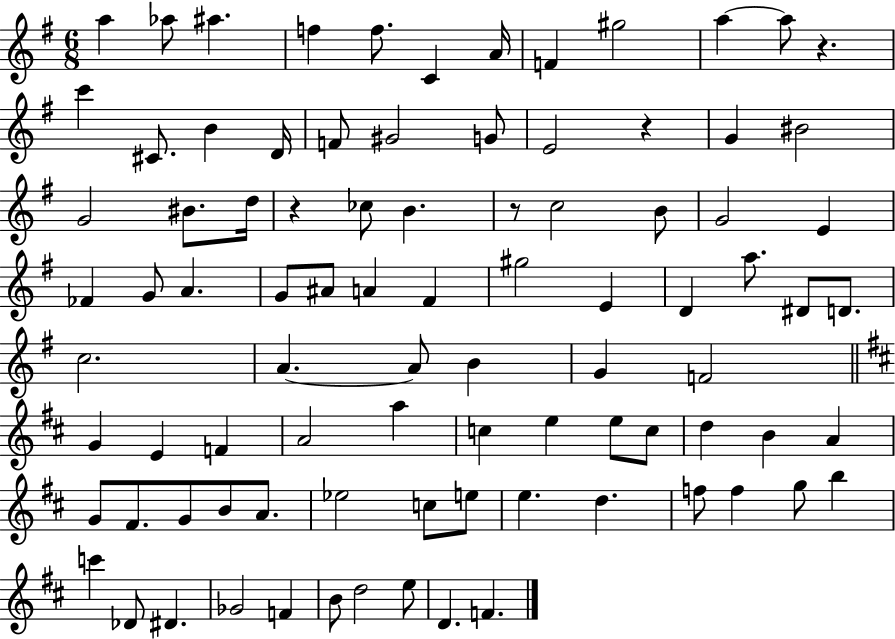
A5/q Ab5/e A#5/q. F5/q F5/e. C4/q A4/s F4/q G#5/h A5/q A5/e R/q. C6/q C#4/e. B4/q D4/s F4/e G#4/h G4/e E4/h R/q G4/q B#4/h G4/h B#4/e. D5/s R/q Cb5/e B4/q. R/e C5/h B4/e G4/h E4/q Fb4/q G4/e A4/q. G4/e A#4/e A4/q F#4/q G#5/h E4/q D4/q A5/e. D#4/e D4/e. C5/h. A4/q. A4/e B4/q G4/q F4/h G4/q E4/q F4/q A4/h A5/q C5/q E5/q E5/e C5/e D5/q B4/q A4/q G4/e F#4/e. G4/e B4/e A4/e. Eb5/h C5/e E5/e E5/q. D5/q. F5/e F5/q G5/e B5/q C6/q Db4/e D#4/q. Gb4/h F4/q B4/e D5/h E5/e D4/q. F4/q.